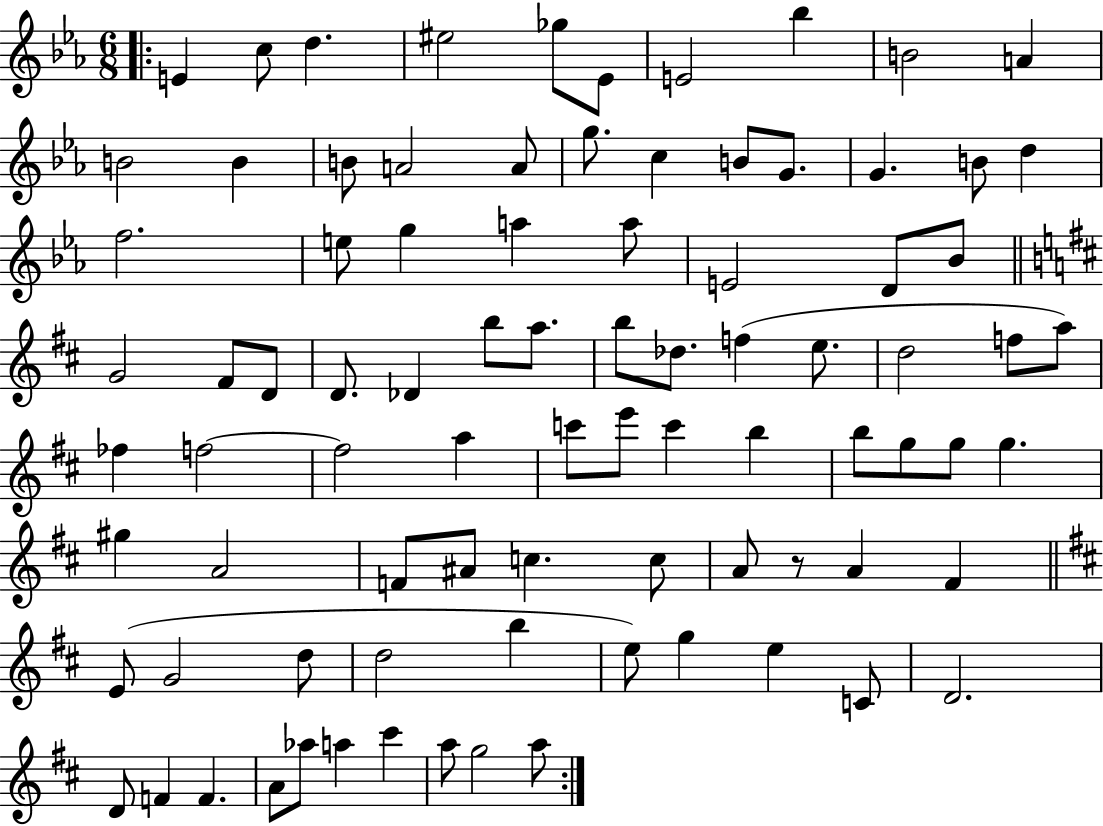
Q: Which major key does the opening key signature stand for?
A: Eb major